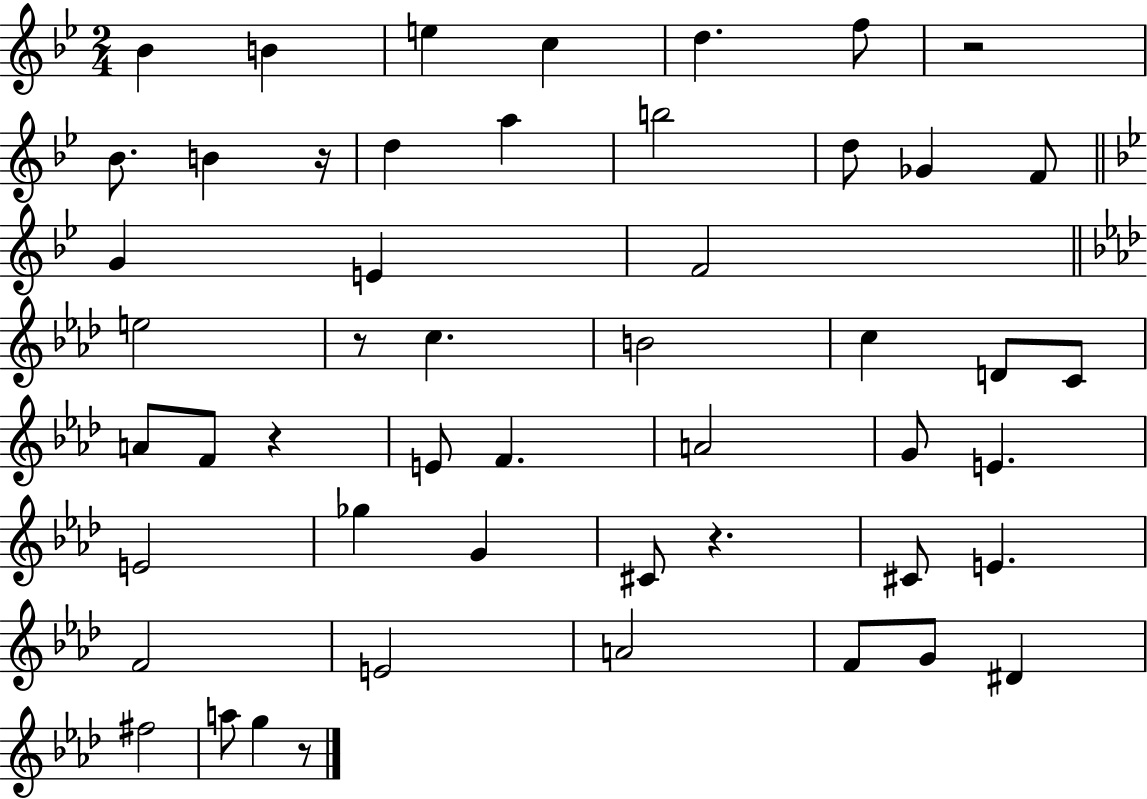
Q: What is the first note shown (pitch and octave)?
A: Bb4